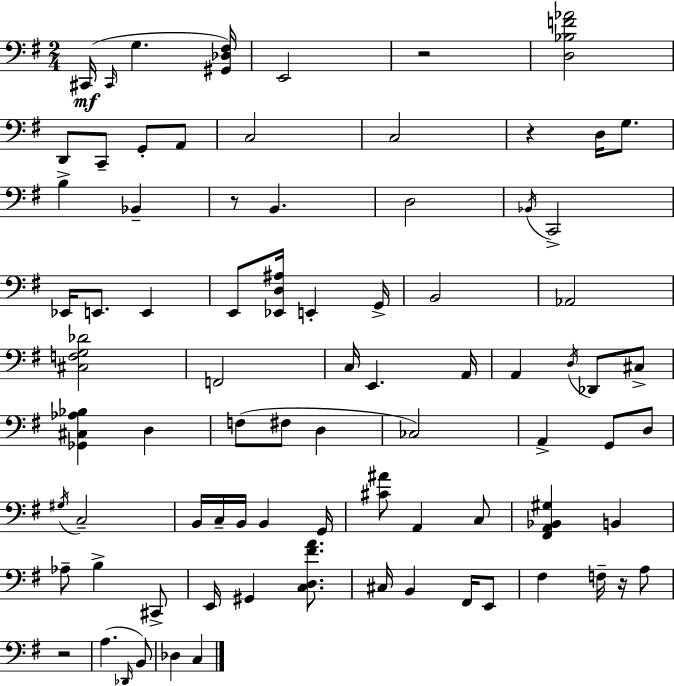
{
  \clef bass
  \numericTimeSignature
  \time 2/4
  \key e \minor
  cis,16(\mf \grace { cis,16 } g4. <gis, des fis>16) | e,2 | r2 | <d bes f' aes'>2 | \break d,8 c,8-- g,8-. a,8 | c2 | c2 | r4 d16 g8. | \break b4-> bes,4-- | r8 b,4. | d2 | \acciaccatura { bes,16 } c,2-> | \break ees,16 e,8. e,4 | e,8 <ees, d ais>16 e,4-. g,16-> | b,2 | aes,2 | \break <cis f g des'>2 | f,2 | c16 e,4. a,16 | a,4 \acciaccatura { d16 } des,8 cis8-> | \break <ges, cis aes bes>4 d4 | f8( fis8 d4 | ces2) | a,4-> g,8 d8 | \break \acciaccatura { gis16 } c2-- | b,16 c16-- b,16 b,4 g,16 | <cis' ais'>8 a,4 c8 | <fis, a, bes, gis>4 b,4 | \break aes8-- b4-> cis,8-> | e,16 gis,4 <c d fis' a'>8. | cis16 b,4 fis,16 e,8 | fis4 f16-- r16 a8 | \break r2 | a4.( \grace { des,16 } b,8) | des4 c4 | \bar "|."
}